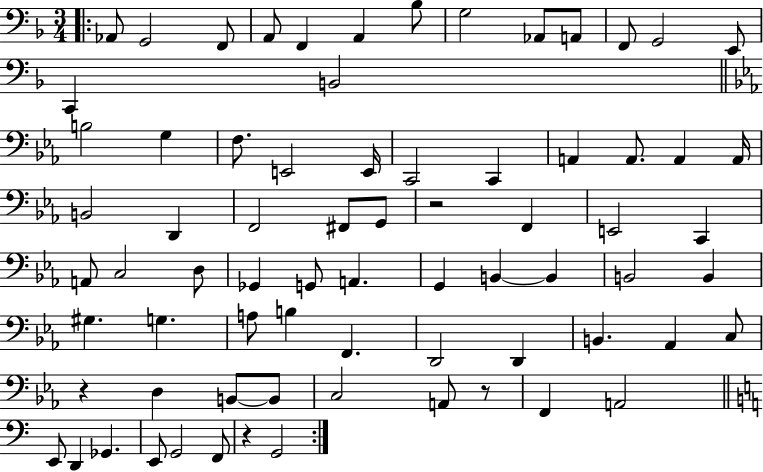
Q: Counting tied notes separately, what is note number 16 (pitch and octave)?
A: B3